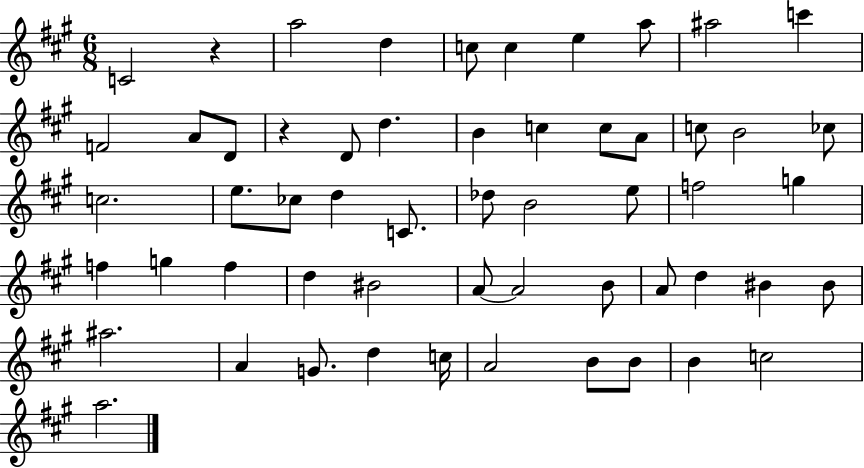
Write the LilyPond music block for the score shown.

{
  \clef treble
  \numericTimeSignature
  \time 6/8
  \key a \major
  c'2 r4 | a''2 d''4 | c''8 c''4 e''4 a''8 | ais''2 c'''4 | \break f'2 a'8 d'8 | r4 d'8 d''4. | b'4 c''4 c''8 a'8 | c''8 b'2 ces''8 | \break c''2. | e''8. ces''8 d''4 c'8. | des''8 b'2 e''8 | f''2 g''4 | \break f''4 g''4 f''4 | d''4 bis'2 | a'8~ a'2 b'8 | a'8 d''4 bis'4 bis'8 | \break ais''2. | a'4 g'8. d''4 c''16 | a'2 b'8 b'8 | b'4 c''2 | \break a''2. | \bar "|."
}